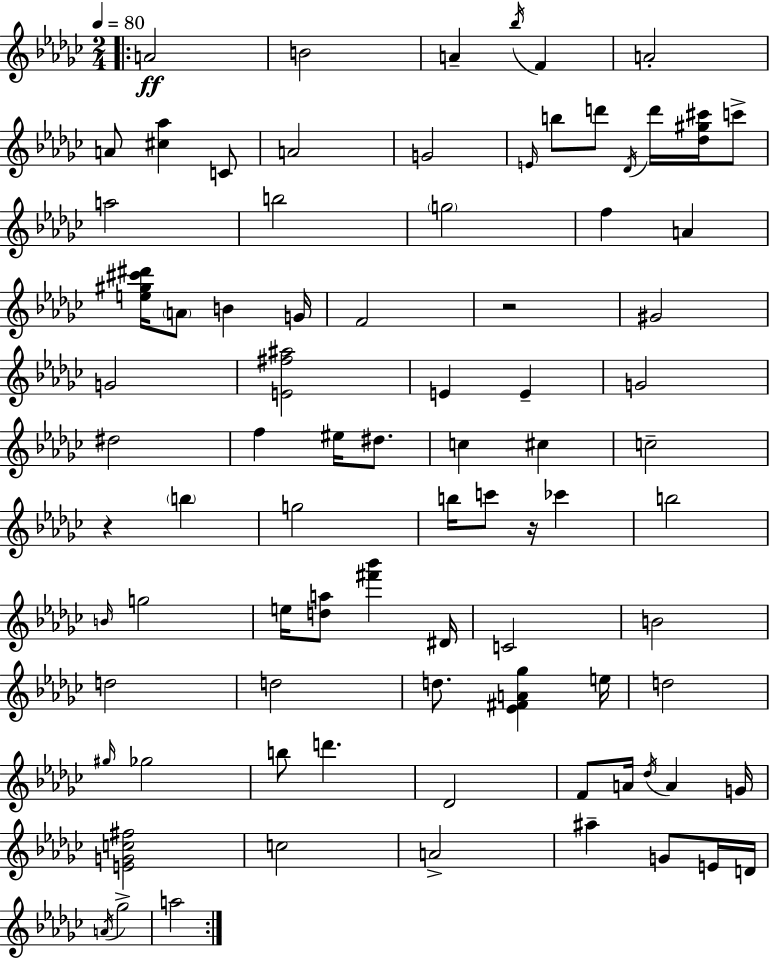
X:1
T:
M:2/4
L:1/8
Q:1/4=80
K:Ebm
|: !ff!=A4 | =B4 | !tenuto!=A2 {/b/2} F2 | .=A4 |
=A [^c_a]2 =C | =A4 | =G4 | {=E/2} =b =d' {/_D/2} =d'/2 [_d^g^c']/2 !accent!=c' |
=a4 | =b4 | =g4 | f2 =A2 |
[=e^g^c'^d']/2 =A =B2 =G/2 | F4 | z4 | ^G4 |
=G4 | [=E^f^a]4 | =E2 !tenuto!=E2 | =G4 |
^d4 | f2 ^e/2 ^d3/2 | =c2 ^c2 | !tenuto!=c4 |
z2 =b2 | =g4 | =b/2 =c' z/2 _c'2 | =b4 |
{=B/2} =g4 | =e/2 [=d=a] [^f'b']2 ^D/2 | =C4 | =B4 |
=d4 | =d4 | =d3/2 [E^F=Ag]2 =e/2 | =d4 |
{^g/2} _g4 | =b =d'3 | D4 | F =A/2 {/d/2} =A2 =G/2 |
[=E=G=c^f]4 | =c4 | !accent!=A4 | !tenuto!^a2 =G =E/2 =D/2 |
{/=A/2} !accent!g4 | =a4 :|